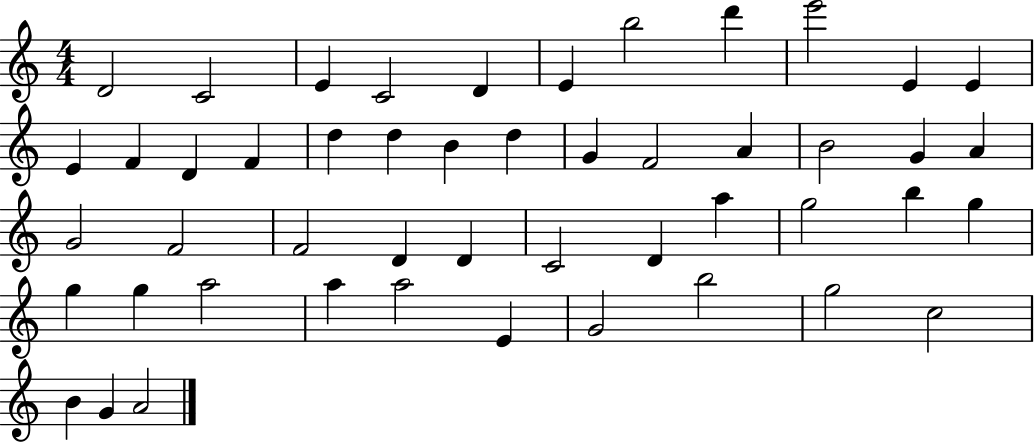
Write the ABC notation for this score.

X:1
T:
M:4/4
L:1/8
K:C
D4 C4 | E2 C4 D2 | E2 b4 d'2 | e'4 E2 E2 |
E2 F2 D2 F2 | d2 d2 B2 d2 | G2 F4 A2 | B4 G2 A2 |
G4 F4 | F4 D2 D2 | C4 D2 a2 | g4 b2 g2 |
g2 g2 a4 | a2 a4 E2 | G4 b4 | g4 c4 |
B2 G2 A4 |]